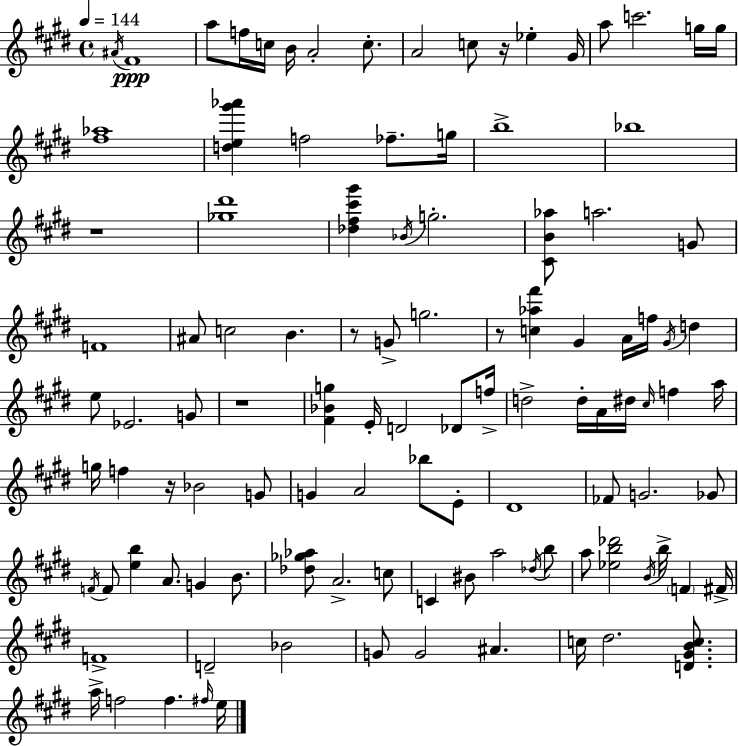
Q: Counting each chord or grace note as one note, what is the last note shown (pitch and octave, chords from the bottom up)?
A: E5